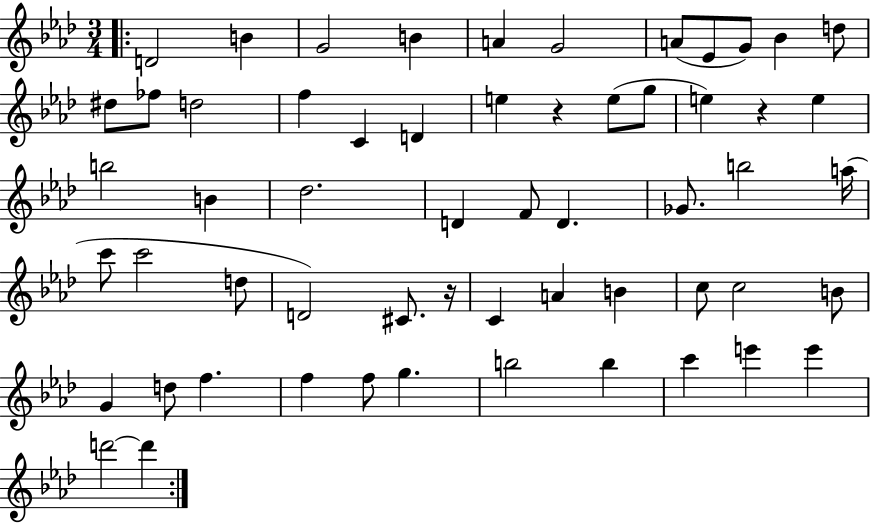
X:1
T:
M:3/4
L:1/8
K:Ab
|: =D4 =B2 | G4 =B2 | =A2 G4 | (=A E G) B2 =d |
^d _f =d4 | f2 C2 =D2 | =e2 z2 (=e g | =e2) z2 =e2 |
=b4 =B2 | d6 | =D2 F =D3 | _G3/2 =b4 (=a/2 |
c' c'4 =d | =D4) ^C3/2 z/2 | C2 =A2 =B2 | c c4 =B |
G2 =d f3 | f2 f g3 | =b4 =b2 | c'2 =e'2 =e'2 |
=d'4- =d'2 :|